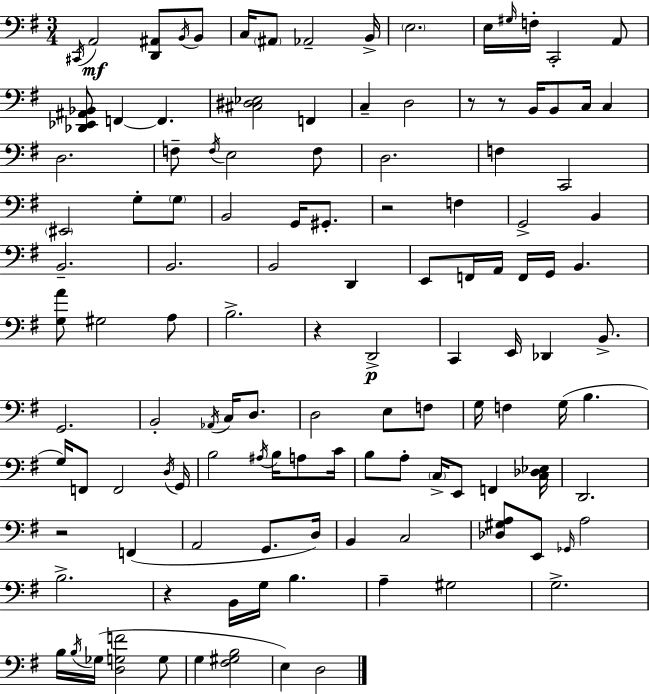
{
  \clef bass
  \numericTimeSignature
  \time 3/4
  \key g \major
  \acciaccatura { cis,16 }\mf a,2 <d, ais,>8 \acciaccatura { b,16 } b,8 | c16 \parenthesize ais,8 aes,2-- b,16-> | \parenthesize e2. | e16 \grace { gis16 } f16-. c,2-. a,8 | \break <des, ees, ais, bes,>8 f,4~ f,4. | <cis dis ees>2 f,4 | c4-- d2 | r8 r8 b,16 b,8 c16 c4 | \break d2. | f8-- \acciaccatura { f16 } e2 f8 | d2. | f4 c,2 | \break \parenthesize eis,2 g8-. \parenthesize g8 | b,2 g,16 gis,8.-. | r2 f4 | g,2-> b,4 | \break b,2.-- | b,2. | b,2 d,4 | e,8 f,16 a,16 f,16 g,16 b,4. | \break <g a'>8 gis2 a8 | b2.-> | r4 d,2->\p | c,4 e,16 des,4 b,8.-> | \break g,2. | b,2-. \acciaccatura { aes,16 } c16 d8. | d2 e8 f8 | g16 f4 g16( b4. | \break g16) f,8 f,2 \acciaccatura { d16 } g,16 | b2 \acciaccatura { ais16 } b16 a8 c'16 | b8 a8-. \parenthesize c16-> e,8 f,4 <c des ees>16 | d,2. | \break r2 f,4( | a,2 g,8. d16) | b,4 c2 | <des gis a>8 e,8 \grace { ges,16 } a2 | \break b2.-> | r4 b,16 g16 b4. | a4-- gis2 | g2.-> | \break b16 \acciaccatura { b16 } ges16( <d g f'>2 g8 | g4 <fis gis b>2 | e4) d2 | \bar "|."
}